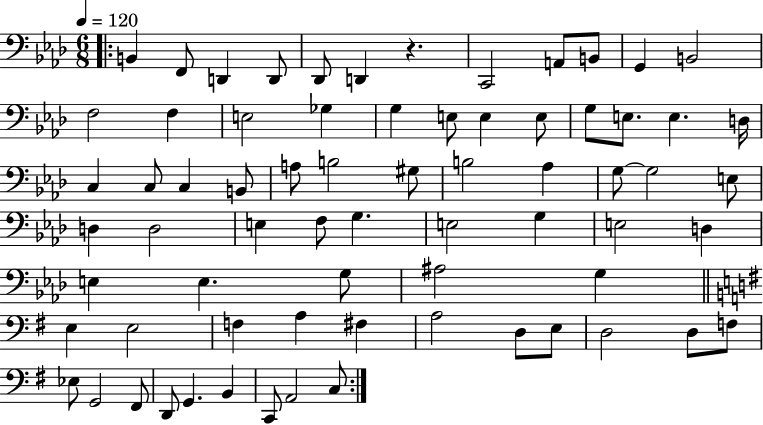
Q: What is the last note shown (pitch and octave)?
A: C3